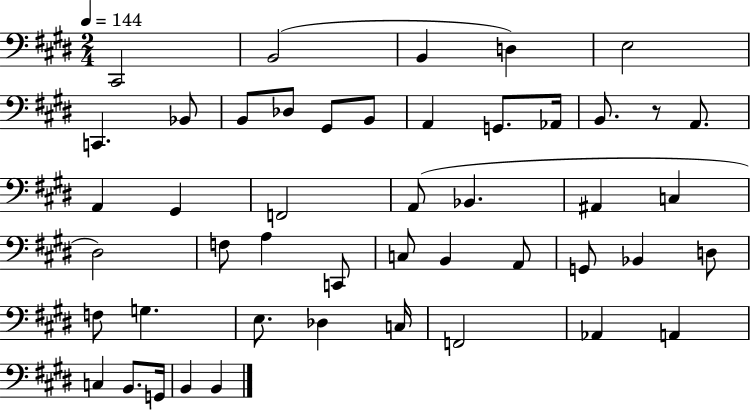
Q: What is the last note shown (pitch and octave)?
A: B2